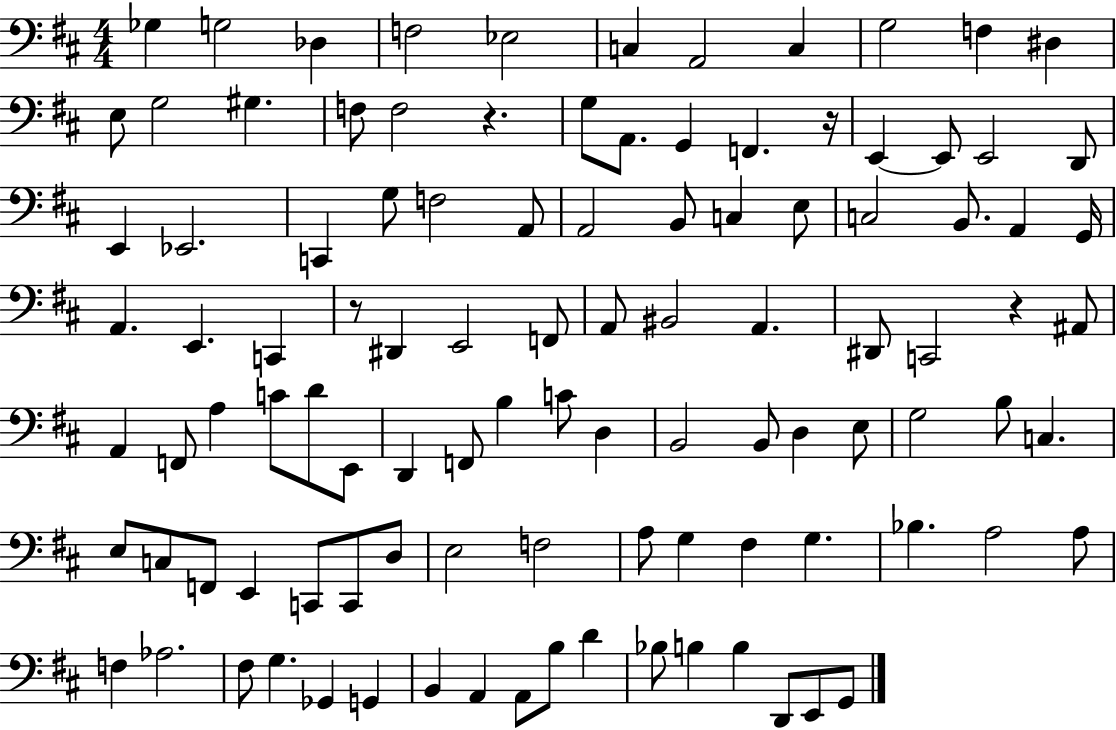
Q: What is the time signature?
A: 4/4